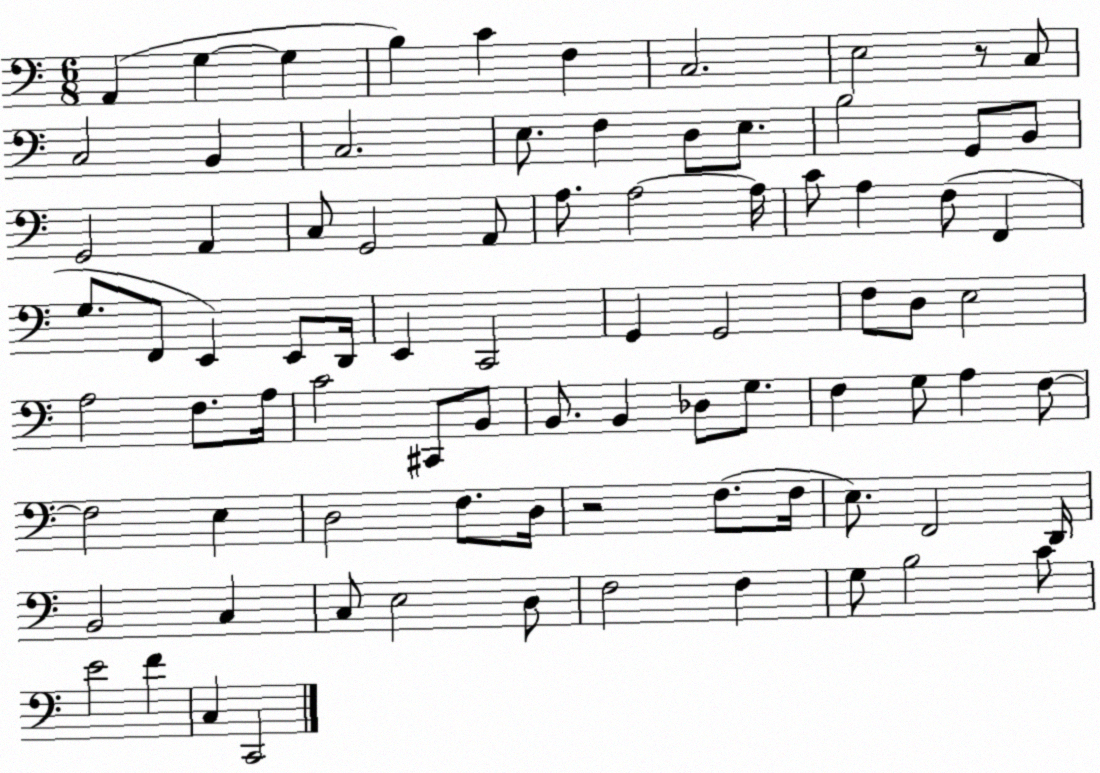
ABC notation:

X:1
T:
M:6/8
L:1/8
K:C clef=bass
(A,,2 G,2- G,2 | B,2) C2 F,2 | C,6 | E,4 z C, |
C,4 B,,2 | C,6 | E,3/2 F,2 D, E,3/2 | B,4 G,, B,, |
G,,4 A,,2 | C, G,,4 A,, | A,3/2 A,4- A,/2 | C A,2 (F, F,,2 |
G,3/2 F,, E,,2) E,, D,,/2 | E,,2 C,,4 | G,,2 G,,4 | F, D, E,4 |
A,4 F,3/2 A,/2 | C4 ^C,, B,, | B,,3/2 B,,2 _D, G,3/2 | F,2 G, A,2 F,- |
F,4 E,2 | D,4 F,3/2 D,/2 | z4 (F,3/2 F,/2 | E,3/2) F,,4 D,,/2 |
B,,4 C,2 | C, E,4 D, | F,4 F,2 | G, B,4 C |
E4 F2 | C,2 C,,4 |]